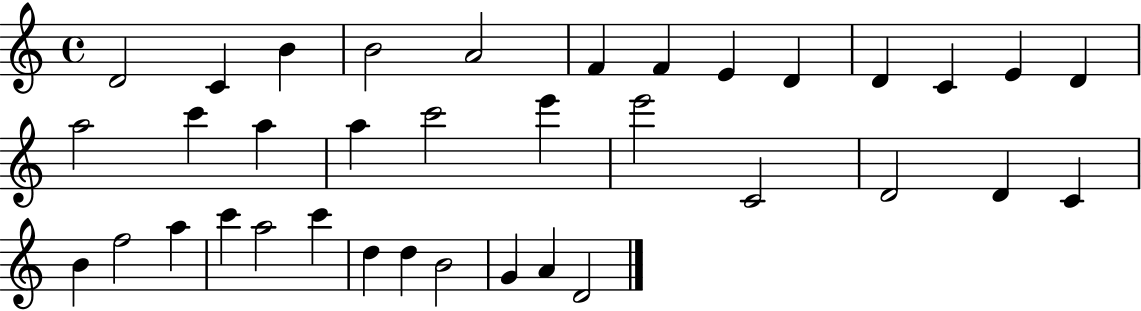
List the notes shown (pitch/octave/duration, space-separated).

D4/h C4/q B4/q B4/h A4/h F4/q F4/q E4/q D4/q D4/q C4/q E4/q D4/q A5/h C6/q A5/q A5/q C6/h E6/q E6/h C4/h D4/h D4/q C4/q B4/q F5/h A5/q C6/q A5/h C6/q D5/q D5/q B4/h G4/q A4/q D4/h